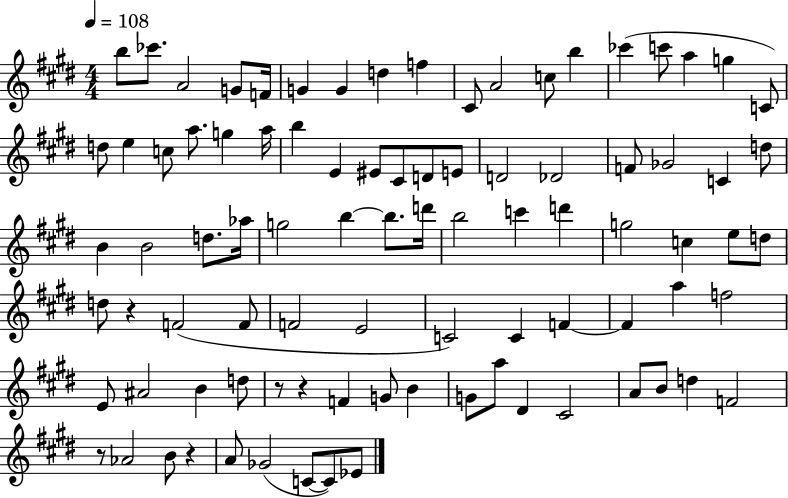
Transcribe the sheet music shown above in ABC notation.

X:1
T:
M:4/4
L:1/8
Q:1/4=108
K:E
b _c'3/2 A4 =G =F/2 | =G2 =G2 =d2 =f2 | C A4 =c b2 | (_c'2 =c' a2 =g2 =C) |
=d e2 =c a3/2 =g2 a/2 | b2 E2 ^E C =D =E | =D4 _D4 | =F _G4 =C2 =d |
B2 B4 =d3/2 _a/2 | =g4 b2- b3/2 =d'/2 | b4 =c'2 =d'2 | =g4 =c2 e =d |
=d z2 (=F4 =F | =F4 E4 | =C4) =C2 =F2- | =F2 a2 =f4 |
E ^A4 B2 =d | z z2 =F2 =G B2 | =G a D2 C4 | A B =d2 =F4 |
z _A4 B z2 | A (_G4 =C- =C) _E |]